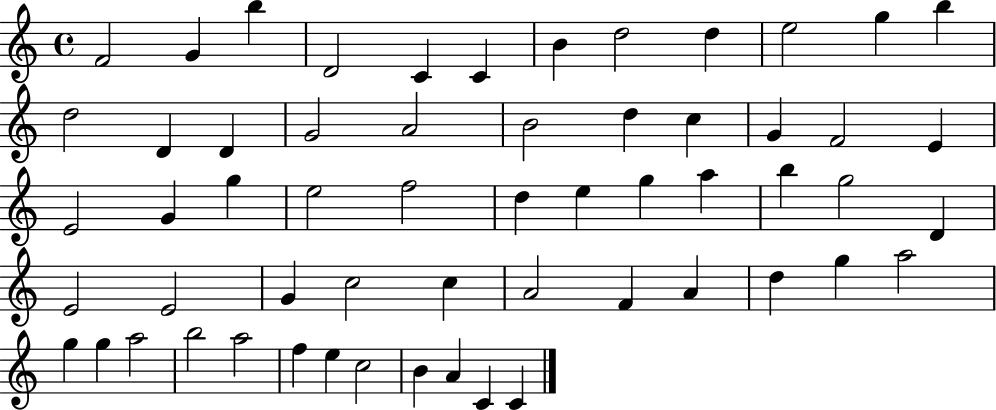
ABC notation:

X:1
T:
M:C
L:1/8
K:C
F4 G2 b2 | D4 C2 C2 | B2 d4 d2 | e4 g2 b2 |
d4 D2 D2 | G4 A4 | B4 d2 c2 | G2 F4 E2 |
E4 G2 g2 | e4 f4 | d2 e2 g2 a2 | b2 g4 D2 |
E4 E4 | G2 c4 c2 | A4 F2 A2 | d2 g2 a4 |
g2 g2 a4 | b4 a4 | f2 e2 c4 | B2 A2 C2 C2 |]